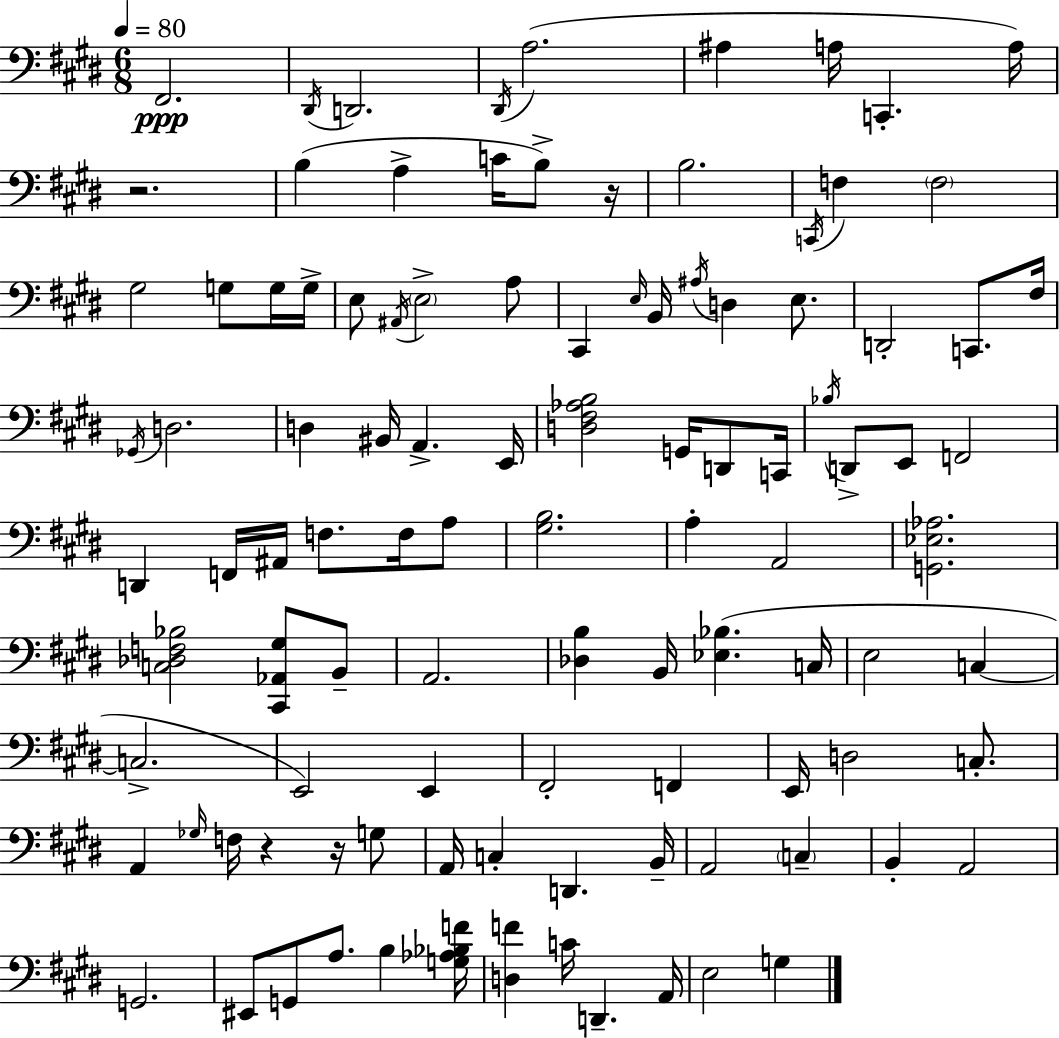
X:1
T:
M:6/8
L:1/8
Q:1/4=80
K:E clef=bass
!ppp!F,,6 | {/D,,/2} =D,,6 | {/D,,/2} (A,6 | ^A,2 =A,/2 .=C,,3 =A,/2) |
z6 | (B,2 !accent!A,2 =C/2 !accent!B,) z/2 | B,6 | {/=C,,/2} =F,2 =F,4 |
G,4 =G, =G,/2 !accent!=G,/2 | E, {/^A,,/2} !accent!E,4 =A, | C,,2 {E,/2} B,,/2 {/^A,/2} =D,2 E,3/2 | .=D,,4 =C,,3/2 F,/2 |
{/_G,,/2} =D,6 | =D,2 ^B,,/2 !accent!A,,3 E,,/2 | [=D,F,_A,B,]4 =G,,/2 =D,, =C,,/2 | {/_B,/2} !accent!=D,, E,, =F,,4 |
=D,,2 =F,,/2 ^A,,/2 =F,3/2 =F,/2 =A, | [G,B,]6 | .A,2 A,,4 | [=G,,_E,_A,]6 |
[=C,_D,=F,_B,]4 [^C,,_A,,G,] !tenuto!=B,, | A,,6 | [_D,B,]2 B,,/2 ([_E,_B,]3 =C,/2 | E,4 =C,2- |
!accent!=C,6 | E,,4) E,,2 | .F,,4 =F,,2 | E,,/2 =D,4 .=C,3/2 |
A,,2 {_G,/2} =F,/2 z2 z/2 =G, | A,,/2 .=C,2 =D,,3 !tenuto!B,,/2 | A,,4 !tenuto!=C,2 | .B,,2 A,,4 |
=G,,6 | ^E,, =G,, A,3/2 B,2 [=G,_A,_B,=F]/2 | [=D,=F]2 =C/2 !tenuto!=D,,3 A,,/2 | E,4 =G,2 |]